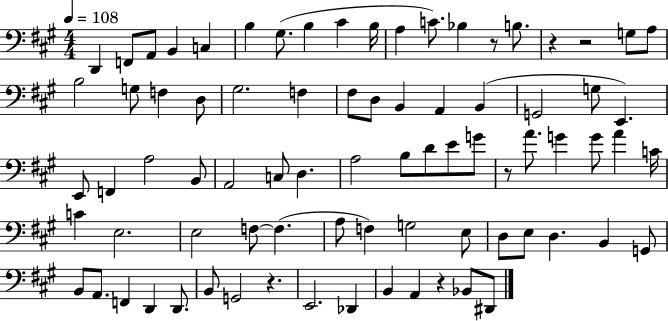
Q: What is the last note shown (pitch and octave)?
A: D#2